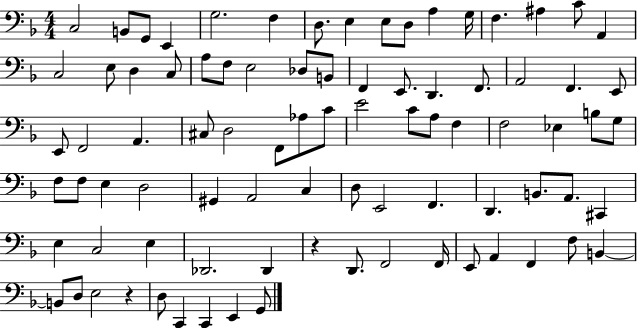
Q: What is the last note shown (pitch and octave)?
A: G2